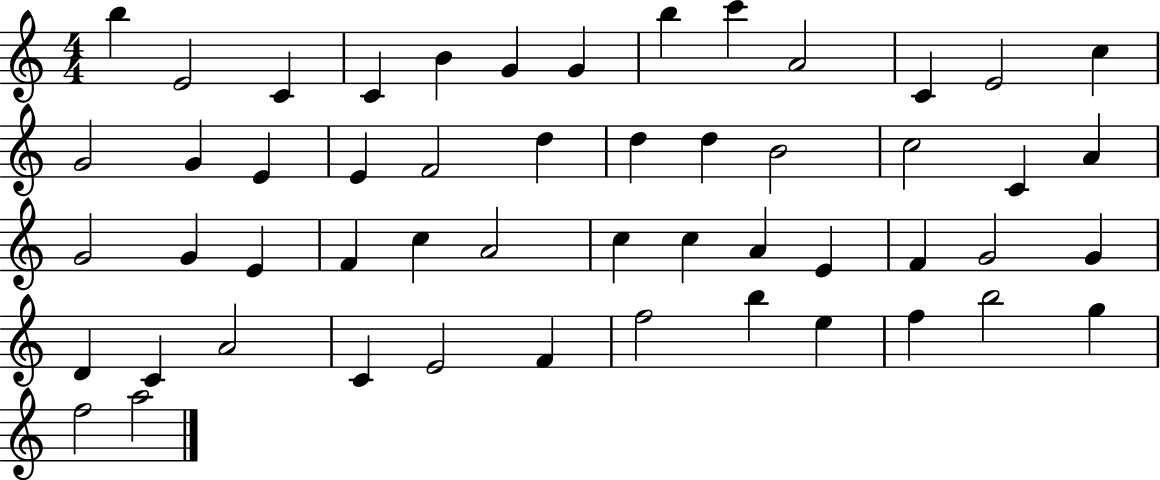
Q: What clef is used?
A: treble